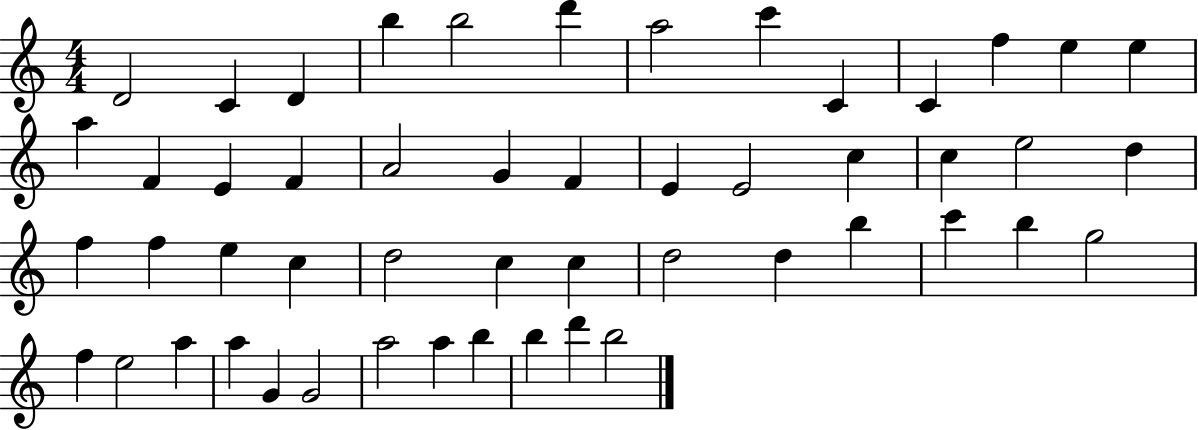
{
  \clef treble
  \numericTimeSignature
  \time 4/4
  \key c \major
  d'2 c'4 d'4 | b''4 b''2 d'''4 | a''2 c'''4 c'4 | c'4 f''4 e''4 e''4 | \break a''4 f'4 e'4 f'4 | a'2 g'4 f'4 | e'4 e'2 c''4 | c''4 e''2 d''4 | \break f''4 f''4 e''4 c''4 | d''2 c''4 c''4 | d''2 d''4 b''4 | c'''4 b''4 g''2 | \break f''4 e''2 a''4 | a''4 g'4 g'2 | a''2 a''4 b''4 | b''4 d'''4 b''2 | \break \bar "|."
}